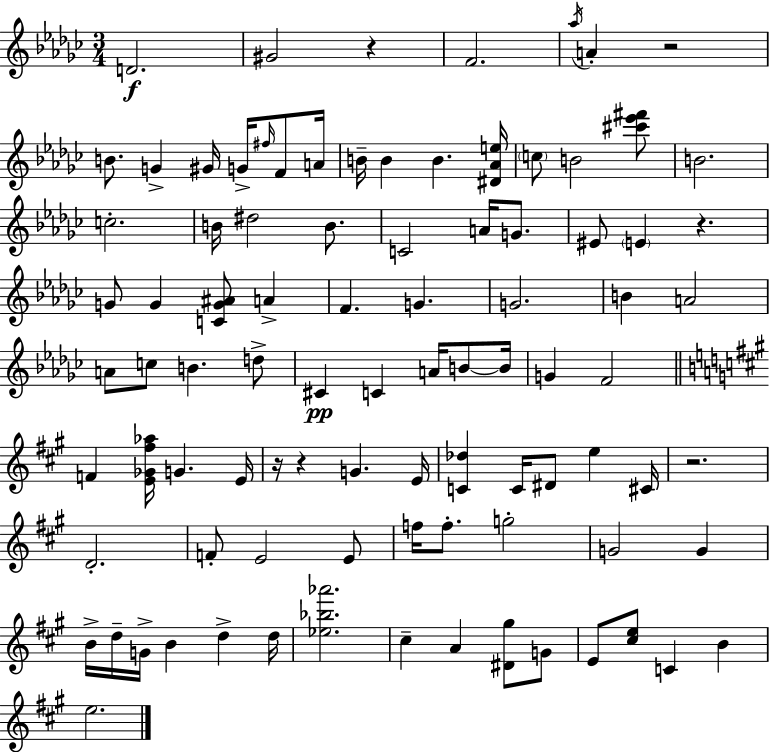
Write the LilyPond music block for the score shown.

{
  \clef treble
  \numericTimeSignature
  \time 3/4
  \key ees \minor
  d'2.\f | gis'2 r4 | f'2. | \acciaccatura { aes''16 } a'4-. r2 | \break b'8. g'4-> gis'16 g'16-> \grace { fis''16 } f'8 a'16 | b'16-- b'4 b'4. <dis' aes' e''>16 | \parenthesize c''8 b'2 <cis''' ees''' fis'''>8 | b'2. | \break c''2.-. | b'16 dis''2 b'8. | c'2 a'16 g'8. | eis'8 \parenthesize e'4 r4. | \break g'8 g'4 <c' g' ais'>8 a'4-> | f'4. g'4. | g'2. | b'4 a'2 | \break a'8 c''8 b'4. d''8-> | cis'4\pp c'4 a'16 b'8~ b'16 | g'4 f'2 | \bar "||" \break \key a \major f'4 <e' ges' fis'' aes''>16 g'4. e'16 | r16 r4 g'4. e'16 | <c' des''>4 c'16 dis'8 e''4 cis'16 | r2. | \break d'2.-. | f'8-. e'2 e'8 | f''16 f''8.-. g''2-. | g'2 g'4 | \break b'16-> d''16-- g'16-> b'4 d''4-> d''16 | <ees'' bes'' aes'''>2. | cis''4-- a'4 <dis' gis''>8 g'8 | e'8 <cis'' e''>8 c'4 b'4 | \break e''2. | \bar "|."
}